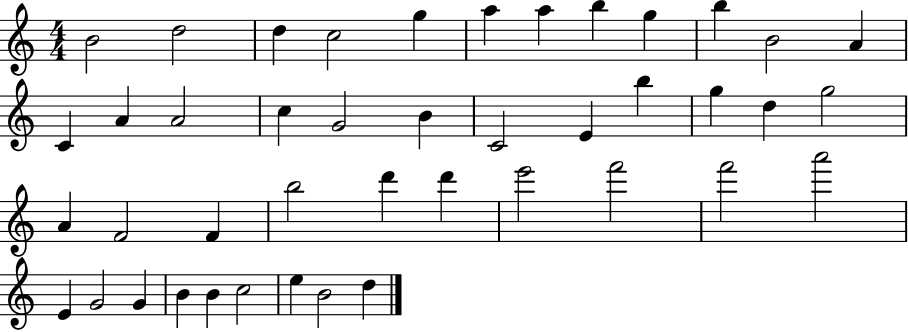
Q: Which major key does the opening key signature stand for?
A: C major